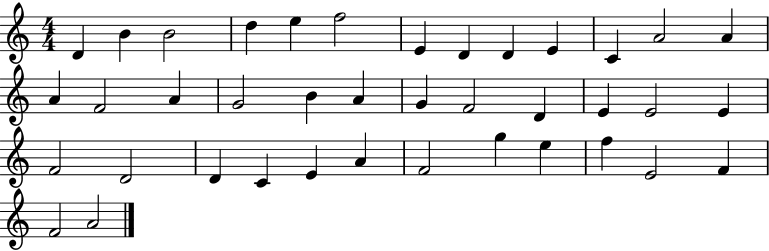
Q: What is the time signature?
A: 4/4